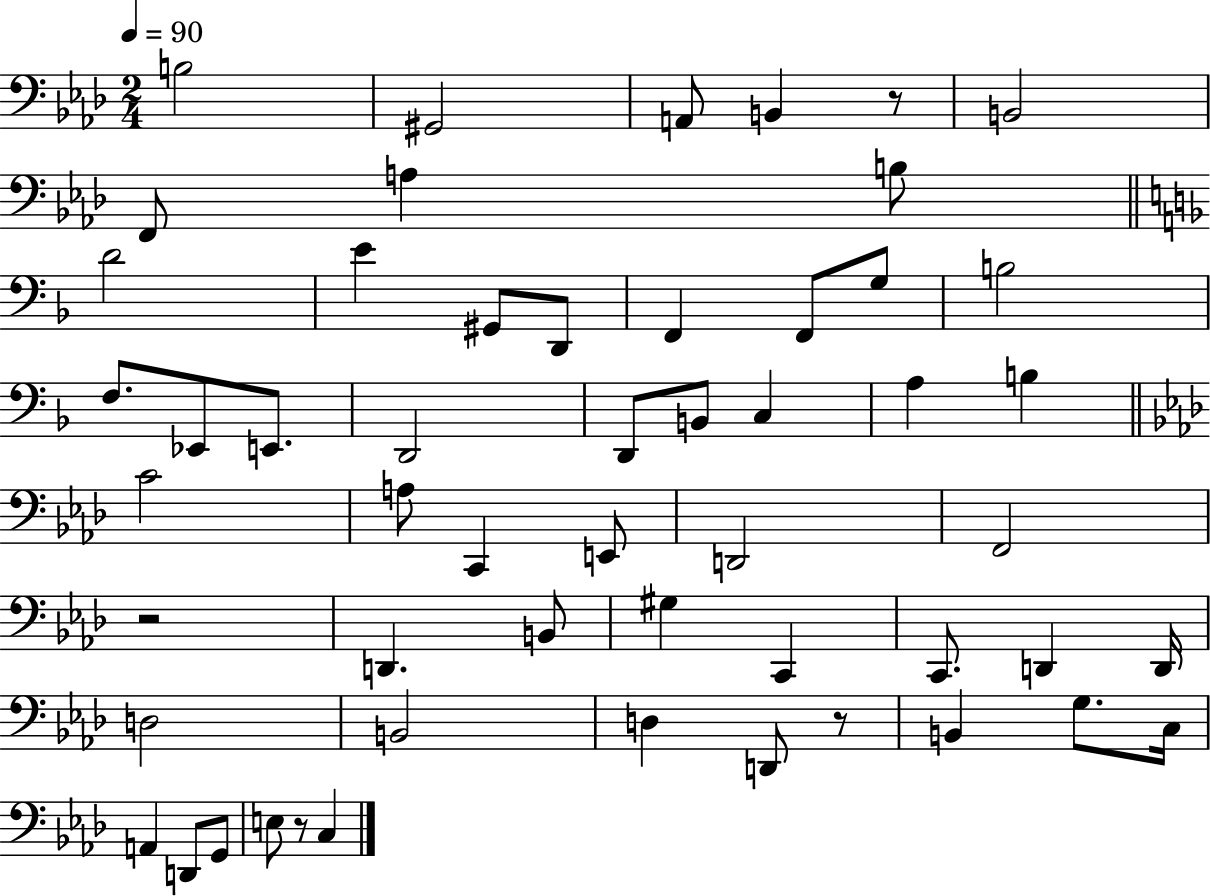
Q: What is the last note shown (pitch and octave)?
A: C3